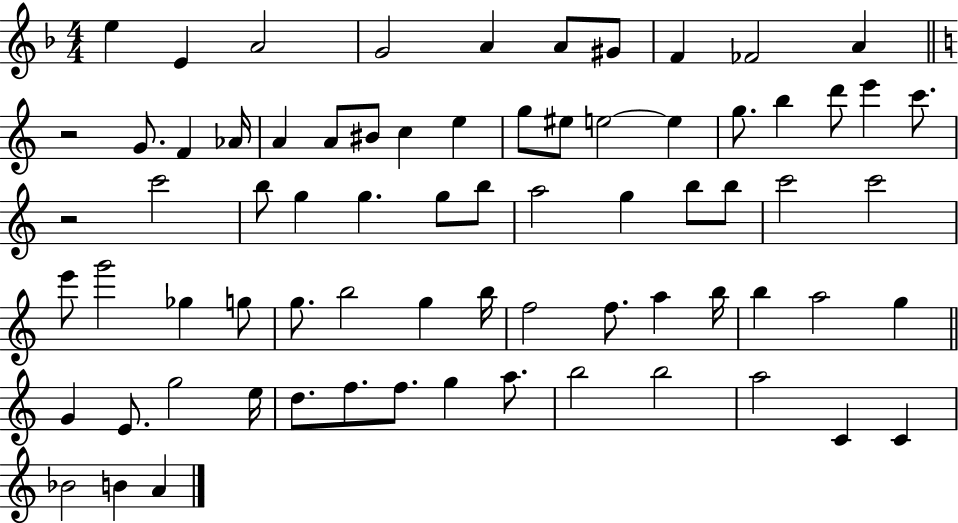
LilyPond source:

{
  \clef treble
  \numericTimeSignature
  \time 4/4
  \key f \major
  e''4 e'4 a'2 | g'2 a'4 a'8 gis'8 | f'4 fes'2 a'4 | \bar "||" \break \key c \major r2 g'8. f'4 aes'16 | a'4 a'8 bis'8 c''4 e''4 | g''8 eis''8 e''2~ e''4 | g''8. b''4 d'''8 e'''4 c'''8. | \break r2 c'''2 | b''8 g''4 g''4. g''8 b''8 | a''2 g''4 b''8 b''8 | c'''2 c'''2 | \break e'''8 g'''2 ges''4 g''8 | g''8. b''2 g''4 b''16 | f''2 f''8. a''4 b''16 | b''4 a''2 g''4 | \break \bar "||" \break \key a \minor g'4 e'8. g''2 e''16 | d''8. f''8. f''8. g''4 a''8. | b''2 b''2 | a''2 c'4 c'4 | \break bes'2 b'4 a'4 | \bar "|."
}